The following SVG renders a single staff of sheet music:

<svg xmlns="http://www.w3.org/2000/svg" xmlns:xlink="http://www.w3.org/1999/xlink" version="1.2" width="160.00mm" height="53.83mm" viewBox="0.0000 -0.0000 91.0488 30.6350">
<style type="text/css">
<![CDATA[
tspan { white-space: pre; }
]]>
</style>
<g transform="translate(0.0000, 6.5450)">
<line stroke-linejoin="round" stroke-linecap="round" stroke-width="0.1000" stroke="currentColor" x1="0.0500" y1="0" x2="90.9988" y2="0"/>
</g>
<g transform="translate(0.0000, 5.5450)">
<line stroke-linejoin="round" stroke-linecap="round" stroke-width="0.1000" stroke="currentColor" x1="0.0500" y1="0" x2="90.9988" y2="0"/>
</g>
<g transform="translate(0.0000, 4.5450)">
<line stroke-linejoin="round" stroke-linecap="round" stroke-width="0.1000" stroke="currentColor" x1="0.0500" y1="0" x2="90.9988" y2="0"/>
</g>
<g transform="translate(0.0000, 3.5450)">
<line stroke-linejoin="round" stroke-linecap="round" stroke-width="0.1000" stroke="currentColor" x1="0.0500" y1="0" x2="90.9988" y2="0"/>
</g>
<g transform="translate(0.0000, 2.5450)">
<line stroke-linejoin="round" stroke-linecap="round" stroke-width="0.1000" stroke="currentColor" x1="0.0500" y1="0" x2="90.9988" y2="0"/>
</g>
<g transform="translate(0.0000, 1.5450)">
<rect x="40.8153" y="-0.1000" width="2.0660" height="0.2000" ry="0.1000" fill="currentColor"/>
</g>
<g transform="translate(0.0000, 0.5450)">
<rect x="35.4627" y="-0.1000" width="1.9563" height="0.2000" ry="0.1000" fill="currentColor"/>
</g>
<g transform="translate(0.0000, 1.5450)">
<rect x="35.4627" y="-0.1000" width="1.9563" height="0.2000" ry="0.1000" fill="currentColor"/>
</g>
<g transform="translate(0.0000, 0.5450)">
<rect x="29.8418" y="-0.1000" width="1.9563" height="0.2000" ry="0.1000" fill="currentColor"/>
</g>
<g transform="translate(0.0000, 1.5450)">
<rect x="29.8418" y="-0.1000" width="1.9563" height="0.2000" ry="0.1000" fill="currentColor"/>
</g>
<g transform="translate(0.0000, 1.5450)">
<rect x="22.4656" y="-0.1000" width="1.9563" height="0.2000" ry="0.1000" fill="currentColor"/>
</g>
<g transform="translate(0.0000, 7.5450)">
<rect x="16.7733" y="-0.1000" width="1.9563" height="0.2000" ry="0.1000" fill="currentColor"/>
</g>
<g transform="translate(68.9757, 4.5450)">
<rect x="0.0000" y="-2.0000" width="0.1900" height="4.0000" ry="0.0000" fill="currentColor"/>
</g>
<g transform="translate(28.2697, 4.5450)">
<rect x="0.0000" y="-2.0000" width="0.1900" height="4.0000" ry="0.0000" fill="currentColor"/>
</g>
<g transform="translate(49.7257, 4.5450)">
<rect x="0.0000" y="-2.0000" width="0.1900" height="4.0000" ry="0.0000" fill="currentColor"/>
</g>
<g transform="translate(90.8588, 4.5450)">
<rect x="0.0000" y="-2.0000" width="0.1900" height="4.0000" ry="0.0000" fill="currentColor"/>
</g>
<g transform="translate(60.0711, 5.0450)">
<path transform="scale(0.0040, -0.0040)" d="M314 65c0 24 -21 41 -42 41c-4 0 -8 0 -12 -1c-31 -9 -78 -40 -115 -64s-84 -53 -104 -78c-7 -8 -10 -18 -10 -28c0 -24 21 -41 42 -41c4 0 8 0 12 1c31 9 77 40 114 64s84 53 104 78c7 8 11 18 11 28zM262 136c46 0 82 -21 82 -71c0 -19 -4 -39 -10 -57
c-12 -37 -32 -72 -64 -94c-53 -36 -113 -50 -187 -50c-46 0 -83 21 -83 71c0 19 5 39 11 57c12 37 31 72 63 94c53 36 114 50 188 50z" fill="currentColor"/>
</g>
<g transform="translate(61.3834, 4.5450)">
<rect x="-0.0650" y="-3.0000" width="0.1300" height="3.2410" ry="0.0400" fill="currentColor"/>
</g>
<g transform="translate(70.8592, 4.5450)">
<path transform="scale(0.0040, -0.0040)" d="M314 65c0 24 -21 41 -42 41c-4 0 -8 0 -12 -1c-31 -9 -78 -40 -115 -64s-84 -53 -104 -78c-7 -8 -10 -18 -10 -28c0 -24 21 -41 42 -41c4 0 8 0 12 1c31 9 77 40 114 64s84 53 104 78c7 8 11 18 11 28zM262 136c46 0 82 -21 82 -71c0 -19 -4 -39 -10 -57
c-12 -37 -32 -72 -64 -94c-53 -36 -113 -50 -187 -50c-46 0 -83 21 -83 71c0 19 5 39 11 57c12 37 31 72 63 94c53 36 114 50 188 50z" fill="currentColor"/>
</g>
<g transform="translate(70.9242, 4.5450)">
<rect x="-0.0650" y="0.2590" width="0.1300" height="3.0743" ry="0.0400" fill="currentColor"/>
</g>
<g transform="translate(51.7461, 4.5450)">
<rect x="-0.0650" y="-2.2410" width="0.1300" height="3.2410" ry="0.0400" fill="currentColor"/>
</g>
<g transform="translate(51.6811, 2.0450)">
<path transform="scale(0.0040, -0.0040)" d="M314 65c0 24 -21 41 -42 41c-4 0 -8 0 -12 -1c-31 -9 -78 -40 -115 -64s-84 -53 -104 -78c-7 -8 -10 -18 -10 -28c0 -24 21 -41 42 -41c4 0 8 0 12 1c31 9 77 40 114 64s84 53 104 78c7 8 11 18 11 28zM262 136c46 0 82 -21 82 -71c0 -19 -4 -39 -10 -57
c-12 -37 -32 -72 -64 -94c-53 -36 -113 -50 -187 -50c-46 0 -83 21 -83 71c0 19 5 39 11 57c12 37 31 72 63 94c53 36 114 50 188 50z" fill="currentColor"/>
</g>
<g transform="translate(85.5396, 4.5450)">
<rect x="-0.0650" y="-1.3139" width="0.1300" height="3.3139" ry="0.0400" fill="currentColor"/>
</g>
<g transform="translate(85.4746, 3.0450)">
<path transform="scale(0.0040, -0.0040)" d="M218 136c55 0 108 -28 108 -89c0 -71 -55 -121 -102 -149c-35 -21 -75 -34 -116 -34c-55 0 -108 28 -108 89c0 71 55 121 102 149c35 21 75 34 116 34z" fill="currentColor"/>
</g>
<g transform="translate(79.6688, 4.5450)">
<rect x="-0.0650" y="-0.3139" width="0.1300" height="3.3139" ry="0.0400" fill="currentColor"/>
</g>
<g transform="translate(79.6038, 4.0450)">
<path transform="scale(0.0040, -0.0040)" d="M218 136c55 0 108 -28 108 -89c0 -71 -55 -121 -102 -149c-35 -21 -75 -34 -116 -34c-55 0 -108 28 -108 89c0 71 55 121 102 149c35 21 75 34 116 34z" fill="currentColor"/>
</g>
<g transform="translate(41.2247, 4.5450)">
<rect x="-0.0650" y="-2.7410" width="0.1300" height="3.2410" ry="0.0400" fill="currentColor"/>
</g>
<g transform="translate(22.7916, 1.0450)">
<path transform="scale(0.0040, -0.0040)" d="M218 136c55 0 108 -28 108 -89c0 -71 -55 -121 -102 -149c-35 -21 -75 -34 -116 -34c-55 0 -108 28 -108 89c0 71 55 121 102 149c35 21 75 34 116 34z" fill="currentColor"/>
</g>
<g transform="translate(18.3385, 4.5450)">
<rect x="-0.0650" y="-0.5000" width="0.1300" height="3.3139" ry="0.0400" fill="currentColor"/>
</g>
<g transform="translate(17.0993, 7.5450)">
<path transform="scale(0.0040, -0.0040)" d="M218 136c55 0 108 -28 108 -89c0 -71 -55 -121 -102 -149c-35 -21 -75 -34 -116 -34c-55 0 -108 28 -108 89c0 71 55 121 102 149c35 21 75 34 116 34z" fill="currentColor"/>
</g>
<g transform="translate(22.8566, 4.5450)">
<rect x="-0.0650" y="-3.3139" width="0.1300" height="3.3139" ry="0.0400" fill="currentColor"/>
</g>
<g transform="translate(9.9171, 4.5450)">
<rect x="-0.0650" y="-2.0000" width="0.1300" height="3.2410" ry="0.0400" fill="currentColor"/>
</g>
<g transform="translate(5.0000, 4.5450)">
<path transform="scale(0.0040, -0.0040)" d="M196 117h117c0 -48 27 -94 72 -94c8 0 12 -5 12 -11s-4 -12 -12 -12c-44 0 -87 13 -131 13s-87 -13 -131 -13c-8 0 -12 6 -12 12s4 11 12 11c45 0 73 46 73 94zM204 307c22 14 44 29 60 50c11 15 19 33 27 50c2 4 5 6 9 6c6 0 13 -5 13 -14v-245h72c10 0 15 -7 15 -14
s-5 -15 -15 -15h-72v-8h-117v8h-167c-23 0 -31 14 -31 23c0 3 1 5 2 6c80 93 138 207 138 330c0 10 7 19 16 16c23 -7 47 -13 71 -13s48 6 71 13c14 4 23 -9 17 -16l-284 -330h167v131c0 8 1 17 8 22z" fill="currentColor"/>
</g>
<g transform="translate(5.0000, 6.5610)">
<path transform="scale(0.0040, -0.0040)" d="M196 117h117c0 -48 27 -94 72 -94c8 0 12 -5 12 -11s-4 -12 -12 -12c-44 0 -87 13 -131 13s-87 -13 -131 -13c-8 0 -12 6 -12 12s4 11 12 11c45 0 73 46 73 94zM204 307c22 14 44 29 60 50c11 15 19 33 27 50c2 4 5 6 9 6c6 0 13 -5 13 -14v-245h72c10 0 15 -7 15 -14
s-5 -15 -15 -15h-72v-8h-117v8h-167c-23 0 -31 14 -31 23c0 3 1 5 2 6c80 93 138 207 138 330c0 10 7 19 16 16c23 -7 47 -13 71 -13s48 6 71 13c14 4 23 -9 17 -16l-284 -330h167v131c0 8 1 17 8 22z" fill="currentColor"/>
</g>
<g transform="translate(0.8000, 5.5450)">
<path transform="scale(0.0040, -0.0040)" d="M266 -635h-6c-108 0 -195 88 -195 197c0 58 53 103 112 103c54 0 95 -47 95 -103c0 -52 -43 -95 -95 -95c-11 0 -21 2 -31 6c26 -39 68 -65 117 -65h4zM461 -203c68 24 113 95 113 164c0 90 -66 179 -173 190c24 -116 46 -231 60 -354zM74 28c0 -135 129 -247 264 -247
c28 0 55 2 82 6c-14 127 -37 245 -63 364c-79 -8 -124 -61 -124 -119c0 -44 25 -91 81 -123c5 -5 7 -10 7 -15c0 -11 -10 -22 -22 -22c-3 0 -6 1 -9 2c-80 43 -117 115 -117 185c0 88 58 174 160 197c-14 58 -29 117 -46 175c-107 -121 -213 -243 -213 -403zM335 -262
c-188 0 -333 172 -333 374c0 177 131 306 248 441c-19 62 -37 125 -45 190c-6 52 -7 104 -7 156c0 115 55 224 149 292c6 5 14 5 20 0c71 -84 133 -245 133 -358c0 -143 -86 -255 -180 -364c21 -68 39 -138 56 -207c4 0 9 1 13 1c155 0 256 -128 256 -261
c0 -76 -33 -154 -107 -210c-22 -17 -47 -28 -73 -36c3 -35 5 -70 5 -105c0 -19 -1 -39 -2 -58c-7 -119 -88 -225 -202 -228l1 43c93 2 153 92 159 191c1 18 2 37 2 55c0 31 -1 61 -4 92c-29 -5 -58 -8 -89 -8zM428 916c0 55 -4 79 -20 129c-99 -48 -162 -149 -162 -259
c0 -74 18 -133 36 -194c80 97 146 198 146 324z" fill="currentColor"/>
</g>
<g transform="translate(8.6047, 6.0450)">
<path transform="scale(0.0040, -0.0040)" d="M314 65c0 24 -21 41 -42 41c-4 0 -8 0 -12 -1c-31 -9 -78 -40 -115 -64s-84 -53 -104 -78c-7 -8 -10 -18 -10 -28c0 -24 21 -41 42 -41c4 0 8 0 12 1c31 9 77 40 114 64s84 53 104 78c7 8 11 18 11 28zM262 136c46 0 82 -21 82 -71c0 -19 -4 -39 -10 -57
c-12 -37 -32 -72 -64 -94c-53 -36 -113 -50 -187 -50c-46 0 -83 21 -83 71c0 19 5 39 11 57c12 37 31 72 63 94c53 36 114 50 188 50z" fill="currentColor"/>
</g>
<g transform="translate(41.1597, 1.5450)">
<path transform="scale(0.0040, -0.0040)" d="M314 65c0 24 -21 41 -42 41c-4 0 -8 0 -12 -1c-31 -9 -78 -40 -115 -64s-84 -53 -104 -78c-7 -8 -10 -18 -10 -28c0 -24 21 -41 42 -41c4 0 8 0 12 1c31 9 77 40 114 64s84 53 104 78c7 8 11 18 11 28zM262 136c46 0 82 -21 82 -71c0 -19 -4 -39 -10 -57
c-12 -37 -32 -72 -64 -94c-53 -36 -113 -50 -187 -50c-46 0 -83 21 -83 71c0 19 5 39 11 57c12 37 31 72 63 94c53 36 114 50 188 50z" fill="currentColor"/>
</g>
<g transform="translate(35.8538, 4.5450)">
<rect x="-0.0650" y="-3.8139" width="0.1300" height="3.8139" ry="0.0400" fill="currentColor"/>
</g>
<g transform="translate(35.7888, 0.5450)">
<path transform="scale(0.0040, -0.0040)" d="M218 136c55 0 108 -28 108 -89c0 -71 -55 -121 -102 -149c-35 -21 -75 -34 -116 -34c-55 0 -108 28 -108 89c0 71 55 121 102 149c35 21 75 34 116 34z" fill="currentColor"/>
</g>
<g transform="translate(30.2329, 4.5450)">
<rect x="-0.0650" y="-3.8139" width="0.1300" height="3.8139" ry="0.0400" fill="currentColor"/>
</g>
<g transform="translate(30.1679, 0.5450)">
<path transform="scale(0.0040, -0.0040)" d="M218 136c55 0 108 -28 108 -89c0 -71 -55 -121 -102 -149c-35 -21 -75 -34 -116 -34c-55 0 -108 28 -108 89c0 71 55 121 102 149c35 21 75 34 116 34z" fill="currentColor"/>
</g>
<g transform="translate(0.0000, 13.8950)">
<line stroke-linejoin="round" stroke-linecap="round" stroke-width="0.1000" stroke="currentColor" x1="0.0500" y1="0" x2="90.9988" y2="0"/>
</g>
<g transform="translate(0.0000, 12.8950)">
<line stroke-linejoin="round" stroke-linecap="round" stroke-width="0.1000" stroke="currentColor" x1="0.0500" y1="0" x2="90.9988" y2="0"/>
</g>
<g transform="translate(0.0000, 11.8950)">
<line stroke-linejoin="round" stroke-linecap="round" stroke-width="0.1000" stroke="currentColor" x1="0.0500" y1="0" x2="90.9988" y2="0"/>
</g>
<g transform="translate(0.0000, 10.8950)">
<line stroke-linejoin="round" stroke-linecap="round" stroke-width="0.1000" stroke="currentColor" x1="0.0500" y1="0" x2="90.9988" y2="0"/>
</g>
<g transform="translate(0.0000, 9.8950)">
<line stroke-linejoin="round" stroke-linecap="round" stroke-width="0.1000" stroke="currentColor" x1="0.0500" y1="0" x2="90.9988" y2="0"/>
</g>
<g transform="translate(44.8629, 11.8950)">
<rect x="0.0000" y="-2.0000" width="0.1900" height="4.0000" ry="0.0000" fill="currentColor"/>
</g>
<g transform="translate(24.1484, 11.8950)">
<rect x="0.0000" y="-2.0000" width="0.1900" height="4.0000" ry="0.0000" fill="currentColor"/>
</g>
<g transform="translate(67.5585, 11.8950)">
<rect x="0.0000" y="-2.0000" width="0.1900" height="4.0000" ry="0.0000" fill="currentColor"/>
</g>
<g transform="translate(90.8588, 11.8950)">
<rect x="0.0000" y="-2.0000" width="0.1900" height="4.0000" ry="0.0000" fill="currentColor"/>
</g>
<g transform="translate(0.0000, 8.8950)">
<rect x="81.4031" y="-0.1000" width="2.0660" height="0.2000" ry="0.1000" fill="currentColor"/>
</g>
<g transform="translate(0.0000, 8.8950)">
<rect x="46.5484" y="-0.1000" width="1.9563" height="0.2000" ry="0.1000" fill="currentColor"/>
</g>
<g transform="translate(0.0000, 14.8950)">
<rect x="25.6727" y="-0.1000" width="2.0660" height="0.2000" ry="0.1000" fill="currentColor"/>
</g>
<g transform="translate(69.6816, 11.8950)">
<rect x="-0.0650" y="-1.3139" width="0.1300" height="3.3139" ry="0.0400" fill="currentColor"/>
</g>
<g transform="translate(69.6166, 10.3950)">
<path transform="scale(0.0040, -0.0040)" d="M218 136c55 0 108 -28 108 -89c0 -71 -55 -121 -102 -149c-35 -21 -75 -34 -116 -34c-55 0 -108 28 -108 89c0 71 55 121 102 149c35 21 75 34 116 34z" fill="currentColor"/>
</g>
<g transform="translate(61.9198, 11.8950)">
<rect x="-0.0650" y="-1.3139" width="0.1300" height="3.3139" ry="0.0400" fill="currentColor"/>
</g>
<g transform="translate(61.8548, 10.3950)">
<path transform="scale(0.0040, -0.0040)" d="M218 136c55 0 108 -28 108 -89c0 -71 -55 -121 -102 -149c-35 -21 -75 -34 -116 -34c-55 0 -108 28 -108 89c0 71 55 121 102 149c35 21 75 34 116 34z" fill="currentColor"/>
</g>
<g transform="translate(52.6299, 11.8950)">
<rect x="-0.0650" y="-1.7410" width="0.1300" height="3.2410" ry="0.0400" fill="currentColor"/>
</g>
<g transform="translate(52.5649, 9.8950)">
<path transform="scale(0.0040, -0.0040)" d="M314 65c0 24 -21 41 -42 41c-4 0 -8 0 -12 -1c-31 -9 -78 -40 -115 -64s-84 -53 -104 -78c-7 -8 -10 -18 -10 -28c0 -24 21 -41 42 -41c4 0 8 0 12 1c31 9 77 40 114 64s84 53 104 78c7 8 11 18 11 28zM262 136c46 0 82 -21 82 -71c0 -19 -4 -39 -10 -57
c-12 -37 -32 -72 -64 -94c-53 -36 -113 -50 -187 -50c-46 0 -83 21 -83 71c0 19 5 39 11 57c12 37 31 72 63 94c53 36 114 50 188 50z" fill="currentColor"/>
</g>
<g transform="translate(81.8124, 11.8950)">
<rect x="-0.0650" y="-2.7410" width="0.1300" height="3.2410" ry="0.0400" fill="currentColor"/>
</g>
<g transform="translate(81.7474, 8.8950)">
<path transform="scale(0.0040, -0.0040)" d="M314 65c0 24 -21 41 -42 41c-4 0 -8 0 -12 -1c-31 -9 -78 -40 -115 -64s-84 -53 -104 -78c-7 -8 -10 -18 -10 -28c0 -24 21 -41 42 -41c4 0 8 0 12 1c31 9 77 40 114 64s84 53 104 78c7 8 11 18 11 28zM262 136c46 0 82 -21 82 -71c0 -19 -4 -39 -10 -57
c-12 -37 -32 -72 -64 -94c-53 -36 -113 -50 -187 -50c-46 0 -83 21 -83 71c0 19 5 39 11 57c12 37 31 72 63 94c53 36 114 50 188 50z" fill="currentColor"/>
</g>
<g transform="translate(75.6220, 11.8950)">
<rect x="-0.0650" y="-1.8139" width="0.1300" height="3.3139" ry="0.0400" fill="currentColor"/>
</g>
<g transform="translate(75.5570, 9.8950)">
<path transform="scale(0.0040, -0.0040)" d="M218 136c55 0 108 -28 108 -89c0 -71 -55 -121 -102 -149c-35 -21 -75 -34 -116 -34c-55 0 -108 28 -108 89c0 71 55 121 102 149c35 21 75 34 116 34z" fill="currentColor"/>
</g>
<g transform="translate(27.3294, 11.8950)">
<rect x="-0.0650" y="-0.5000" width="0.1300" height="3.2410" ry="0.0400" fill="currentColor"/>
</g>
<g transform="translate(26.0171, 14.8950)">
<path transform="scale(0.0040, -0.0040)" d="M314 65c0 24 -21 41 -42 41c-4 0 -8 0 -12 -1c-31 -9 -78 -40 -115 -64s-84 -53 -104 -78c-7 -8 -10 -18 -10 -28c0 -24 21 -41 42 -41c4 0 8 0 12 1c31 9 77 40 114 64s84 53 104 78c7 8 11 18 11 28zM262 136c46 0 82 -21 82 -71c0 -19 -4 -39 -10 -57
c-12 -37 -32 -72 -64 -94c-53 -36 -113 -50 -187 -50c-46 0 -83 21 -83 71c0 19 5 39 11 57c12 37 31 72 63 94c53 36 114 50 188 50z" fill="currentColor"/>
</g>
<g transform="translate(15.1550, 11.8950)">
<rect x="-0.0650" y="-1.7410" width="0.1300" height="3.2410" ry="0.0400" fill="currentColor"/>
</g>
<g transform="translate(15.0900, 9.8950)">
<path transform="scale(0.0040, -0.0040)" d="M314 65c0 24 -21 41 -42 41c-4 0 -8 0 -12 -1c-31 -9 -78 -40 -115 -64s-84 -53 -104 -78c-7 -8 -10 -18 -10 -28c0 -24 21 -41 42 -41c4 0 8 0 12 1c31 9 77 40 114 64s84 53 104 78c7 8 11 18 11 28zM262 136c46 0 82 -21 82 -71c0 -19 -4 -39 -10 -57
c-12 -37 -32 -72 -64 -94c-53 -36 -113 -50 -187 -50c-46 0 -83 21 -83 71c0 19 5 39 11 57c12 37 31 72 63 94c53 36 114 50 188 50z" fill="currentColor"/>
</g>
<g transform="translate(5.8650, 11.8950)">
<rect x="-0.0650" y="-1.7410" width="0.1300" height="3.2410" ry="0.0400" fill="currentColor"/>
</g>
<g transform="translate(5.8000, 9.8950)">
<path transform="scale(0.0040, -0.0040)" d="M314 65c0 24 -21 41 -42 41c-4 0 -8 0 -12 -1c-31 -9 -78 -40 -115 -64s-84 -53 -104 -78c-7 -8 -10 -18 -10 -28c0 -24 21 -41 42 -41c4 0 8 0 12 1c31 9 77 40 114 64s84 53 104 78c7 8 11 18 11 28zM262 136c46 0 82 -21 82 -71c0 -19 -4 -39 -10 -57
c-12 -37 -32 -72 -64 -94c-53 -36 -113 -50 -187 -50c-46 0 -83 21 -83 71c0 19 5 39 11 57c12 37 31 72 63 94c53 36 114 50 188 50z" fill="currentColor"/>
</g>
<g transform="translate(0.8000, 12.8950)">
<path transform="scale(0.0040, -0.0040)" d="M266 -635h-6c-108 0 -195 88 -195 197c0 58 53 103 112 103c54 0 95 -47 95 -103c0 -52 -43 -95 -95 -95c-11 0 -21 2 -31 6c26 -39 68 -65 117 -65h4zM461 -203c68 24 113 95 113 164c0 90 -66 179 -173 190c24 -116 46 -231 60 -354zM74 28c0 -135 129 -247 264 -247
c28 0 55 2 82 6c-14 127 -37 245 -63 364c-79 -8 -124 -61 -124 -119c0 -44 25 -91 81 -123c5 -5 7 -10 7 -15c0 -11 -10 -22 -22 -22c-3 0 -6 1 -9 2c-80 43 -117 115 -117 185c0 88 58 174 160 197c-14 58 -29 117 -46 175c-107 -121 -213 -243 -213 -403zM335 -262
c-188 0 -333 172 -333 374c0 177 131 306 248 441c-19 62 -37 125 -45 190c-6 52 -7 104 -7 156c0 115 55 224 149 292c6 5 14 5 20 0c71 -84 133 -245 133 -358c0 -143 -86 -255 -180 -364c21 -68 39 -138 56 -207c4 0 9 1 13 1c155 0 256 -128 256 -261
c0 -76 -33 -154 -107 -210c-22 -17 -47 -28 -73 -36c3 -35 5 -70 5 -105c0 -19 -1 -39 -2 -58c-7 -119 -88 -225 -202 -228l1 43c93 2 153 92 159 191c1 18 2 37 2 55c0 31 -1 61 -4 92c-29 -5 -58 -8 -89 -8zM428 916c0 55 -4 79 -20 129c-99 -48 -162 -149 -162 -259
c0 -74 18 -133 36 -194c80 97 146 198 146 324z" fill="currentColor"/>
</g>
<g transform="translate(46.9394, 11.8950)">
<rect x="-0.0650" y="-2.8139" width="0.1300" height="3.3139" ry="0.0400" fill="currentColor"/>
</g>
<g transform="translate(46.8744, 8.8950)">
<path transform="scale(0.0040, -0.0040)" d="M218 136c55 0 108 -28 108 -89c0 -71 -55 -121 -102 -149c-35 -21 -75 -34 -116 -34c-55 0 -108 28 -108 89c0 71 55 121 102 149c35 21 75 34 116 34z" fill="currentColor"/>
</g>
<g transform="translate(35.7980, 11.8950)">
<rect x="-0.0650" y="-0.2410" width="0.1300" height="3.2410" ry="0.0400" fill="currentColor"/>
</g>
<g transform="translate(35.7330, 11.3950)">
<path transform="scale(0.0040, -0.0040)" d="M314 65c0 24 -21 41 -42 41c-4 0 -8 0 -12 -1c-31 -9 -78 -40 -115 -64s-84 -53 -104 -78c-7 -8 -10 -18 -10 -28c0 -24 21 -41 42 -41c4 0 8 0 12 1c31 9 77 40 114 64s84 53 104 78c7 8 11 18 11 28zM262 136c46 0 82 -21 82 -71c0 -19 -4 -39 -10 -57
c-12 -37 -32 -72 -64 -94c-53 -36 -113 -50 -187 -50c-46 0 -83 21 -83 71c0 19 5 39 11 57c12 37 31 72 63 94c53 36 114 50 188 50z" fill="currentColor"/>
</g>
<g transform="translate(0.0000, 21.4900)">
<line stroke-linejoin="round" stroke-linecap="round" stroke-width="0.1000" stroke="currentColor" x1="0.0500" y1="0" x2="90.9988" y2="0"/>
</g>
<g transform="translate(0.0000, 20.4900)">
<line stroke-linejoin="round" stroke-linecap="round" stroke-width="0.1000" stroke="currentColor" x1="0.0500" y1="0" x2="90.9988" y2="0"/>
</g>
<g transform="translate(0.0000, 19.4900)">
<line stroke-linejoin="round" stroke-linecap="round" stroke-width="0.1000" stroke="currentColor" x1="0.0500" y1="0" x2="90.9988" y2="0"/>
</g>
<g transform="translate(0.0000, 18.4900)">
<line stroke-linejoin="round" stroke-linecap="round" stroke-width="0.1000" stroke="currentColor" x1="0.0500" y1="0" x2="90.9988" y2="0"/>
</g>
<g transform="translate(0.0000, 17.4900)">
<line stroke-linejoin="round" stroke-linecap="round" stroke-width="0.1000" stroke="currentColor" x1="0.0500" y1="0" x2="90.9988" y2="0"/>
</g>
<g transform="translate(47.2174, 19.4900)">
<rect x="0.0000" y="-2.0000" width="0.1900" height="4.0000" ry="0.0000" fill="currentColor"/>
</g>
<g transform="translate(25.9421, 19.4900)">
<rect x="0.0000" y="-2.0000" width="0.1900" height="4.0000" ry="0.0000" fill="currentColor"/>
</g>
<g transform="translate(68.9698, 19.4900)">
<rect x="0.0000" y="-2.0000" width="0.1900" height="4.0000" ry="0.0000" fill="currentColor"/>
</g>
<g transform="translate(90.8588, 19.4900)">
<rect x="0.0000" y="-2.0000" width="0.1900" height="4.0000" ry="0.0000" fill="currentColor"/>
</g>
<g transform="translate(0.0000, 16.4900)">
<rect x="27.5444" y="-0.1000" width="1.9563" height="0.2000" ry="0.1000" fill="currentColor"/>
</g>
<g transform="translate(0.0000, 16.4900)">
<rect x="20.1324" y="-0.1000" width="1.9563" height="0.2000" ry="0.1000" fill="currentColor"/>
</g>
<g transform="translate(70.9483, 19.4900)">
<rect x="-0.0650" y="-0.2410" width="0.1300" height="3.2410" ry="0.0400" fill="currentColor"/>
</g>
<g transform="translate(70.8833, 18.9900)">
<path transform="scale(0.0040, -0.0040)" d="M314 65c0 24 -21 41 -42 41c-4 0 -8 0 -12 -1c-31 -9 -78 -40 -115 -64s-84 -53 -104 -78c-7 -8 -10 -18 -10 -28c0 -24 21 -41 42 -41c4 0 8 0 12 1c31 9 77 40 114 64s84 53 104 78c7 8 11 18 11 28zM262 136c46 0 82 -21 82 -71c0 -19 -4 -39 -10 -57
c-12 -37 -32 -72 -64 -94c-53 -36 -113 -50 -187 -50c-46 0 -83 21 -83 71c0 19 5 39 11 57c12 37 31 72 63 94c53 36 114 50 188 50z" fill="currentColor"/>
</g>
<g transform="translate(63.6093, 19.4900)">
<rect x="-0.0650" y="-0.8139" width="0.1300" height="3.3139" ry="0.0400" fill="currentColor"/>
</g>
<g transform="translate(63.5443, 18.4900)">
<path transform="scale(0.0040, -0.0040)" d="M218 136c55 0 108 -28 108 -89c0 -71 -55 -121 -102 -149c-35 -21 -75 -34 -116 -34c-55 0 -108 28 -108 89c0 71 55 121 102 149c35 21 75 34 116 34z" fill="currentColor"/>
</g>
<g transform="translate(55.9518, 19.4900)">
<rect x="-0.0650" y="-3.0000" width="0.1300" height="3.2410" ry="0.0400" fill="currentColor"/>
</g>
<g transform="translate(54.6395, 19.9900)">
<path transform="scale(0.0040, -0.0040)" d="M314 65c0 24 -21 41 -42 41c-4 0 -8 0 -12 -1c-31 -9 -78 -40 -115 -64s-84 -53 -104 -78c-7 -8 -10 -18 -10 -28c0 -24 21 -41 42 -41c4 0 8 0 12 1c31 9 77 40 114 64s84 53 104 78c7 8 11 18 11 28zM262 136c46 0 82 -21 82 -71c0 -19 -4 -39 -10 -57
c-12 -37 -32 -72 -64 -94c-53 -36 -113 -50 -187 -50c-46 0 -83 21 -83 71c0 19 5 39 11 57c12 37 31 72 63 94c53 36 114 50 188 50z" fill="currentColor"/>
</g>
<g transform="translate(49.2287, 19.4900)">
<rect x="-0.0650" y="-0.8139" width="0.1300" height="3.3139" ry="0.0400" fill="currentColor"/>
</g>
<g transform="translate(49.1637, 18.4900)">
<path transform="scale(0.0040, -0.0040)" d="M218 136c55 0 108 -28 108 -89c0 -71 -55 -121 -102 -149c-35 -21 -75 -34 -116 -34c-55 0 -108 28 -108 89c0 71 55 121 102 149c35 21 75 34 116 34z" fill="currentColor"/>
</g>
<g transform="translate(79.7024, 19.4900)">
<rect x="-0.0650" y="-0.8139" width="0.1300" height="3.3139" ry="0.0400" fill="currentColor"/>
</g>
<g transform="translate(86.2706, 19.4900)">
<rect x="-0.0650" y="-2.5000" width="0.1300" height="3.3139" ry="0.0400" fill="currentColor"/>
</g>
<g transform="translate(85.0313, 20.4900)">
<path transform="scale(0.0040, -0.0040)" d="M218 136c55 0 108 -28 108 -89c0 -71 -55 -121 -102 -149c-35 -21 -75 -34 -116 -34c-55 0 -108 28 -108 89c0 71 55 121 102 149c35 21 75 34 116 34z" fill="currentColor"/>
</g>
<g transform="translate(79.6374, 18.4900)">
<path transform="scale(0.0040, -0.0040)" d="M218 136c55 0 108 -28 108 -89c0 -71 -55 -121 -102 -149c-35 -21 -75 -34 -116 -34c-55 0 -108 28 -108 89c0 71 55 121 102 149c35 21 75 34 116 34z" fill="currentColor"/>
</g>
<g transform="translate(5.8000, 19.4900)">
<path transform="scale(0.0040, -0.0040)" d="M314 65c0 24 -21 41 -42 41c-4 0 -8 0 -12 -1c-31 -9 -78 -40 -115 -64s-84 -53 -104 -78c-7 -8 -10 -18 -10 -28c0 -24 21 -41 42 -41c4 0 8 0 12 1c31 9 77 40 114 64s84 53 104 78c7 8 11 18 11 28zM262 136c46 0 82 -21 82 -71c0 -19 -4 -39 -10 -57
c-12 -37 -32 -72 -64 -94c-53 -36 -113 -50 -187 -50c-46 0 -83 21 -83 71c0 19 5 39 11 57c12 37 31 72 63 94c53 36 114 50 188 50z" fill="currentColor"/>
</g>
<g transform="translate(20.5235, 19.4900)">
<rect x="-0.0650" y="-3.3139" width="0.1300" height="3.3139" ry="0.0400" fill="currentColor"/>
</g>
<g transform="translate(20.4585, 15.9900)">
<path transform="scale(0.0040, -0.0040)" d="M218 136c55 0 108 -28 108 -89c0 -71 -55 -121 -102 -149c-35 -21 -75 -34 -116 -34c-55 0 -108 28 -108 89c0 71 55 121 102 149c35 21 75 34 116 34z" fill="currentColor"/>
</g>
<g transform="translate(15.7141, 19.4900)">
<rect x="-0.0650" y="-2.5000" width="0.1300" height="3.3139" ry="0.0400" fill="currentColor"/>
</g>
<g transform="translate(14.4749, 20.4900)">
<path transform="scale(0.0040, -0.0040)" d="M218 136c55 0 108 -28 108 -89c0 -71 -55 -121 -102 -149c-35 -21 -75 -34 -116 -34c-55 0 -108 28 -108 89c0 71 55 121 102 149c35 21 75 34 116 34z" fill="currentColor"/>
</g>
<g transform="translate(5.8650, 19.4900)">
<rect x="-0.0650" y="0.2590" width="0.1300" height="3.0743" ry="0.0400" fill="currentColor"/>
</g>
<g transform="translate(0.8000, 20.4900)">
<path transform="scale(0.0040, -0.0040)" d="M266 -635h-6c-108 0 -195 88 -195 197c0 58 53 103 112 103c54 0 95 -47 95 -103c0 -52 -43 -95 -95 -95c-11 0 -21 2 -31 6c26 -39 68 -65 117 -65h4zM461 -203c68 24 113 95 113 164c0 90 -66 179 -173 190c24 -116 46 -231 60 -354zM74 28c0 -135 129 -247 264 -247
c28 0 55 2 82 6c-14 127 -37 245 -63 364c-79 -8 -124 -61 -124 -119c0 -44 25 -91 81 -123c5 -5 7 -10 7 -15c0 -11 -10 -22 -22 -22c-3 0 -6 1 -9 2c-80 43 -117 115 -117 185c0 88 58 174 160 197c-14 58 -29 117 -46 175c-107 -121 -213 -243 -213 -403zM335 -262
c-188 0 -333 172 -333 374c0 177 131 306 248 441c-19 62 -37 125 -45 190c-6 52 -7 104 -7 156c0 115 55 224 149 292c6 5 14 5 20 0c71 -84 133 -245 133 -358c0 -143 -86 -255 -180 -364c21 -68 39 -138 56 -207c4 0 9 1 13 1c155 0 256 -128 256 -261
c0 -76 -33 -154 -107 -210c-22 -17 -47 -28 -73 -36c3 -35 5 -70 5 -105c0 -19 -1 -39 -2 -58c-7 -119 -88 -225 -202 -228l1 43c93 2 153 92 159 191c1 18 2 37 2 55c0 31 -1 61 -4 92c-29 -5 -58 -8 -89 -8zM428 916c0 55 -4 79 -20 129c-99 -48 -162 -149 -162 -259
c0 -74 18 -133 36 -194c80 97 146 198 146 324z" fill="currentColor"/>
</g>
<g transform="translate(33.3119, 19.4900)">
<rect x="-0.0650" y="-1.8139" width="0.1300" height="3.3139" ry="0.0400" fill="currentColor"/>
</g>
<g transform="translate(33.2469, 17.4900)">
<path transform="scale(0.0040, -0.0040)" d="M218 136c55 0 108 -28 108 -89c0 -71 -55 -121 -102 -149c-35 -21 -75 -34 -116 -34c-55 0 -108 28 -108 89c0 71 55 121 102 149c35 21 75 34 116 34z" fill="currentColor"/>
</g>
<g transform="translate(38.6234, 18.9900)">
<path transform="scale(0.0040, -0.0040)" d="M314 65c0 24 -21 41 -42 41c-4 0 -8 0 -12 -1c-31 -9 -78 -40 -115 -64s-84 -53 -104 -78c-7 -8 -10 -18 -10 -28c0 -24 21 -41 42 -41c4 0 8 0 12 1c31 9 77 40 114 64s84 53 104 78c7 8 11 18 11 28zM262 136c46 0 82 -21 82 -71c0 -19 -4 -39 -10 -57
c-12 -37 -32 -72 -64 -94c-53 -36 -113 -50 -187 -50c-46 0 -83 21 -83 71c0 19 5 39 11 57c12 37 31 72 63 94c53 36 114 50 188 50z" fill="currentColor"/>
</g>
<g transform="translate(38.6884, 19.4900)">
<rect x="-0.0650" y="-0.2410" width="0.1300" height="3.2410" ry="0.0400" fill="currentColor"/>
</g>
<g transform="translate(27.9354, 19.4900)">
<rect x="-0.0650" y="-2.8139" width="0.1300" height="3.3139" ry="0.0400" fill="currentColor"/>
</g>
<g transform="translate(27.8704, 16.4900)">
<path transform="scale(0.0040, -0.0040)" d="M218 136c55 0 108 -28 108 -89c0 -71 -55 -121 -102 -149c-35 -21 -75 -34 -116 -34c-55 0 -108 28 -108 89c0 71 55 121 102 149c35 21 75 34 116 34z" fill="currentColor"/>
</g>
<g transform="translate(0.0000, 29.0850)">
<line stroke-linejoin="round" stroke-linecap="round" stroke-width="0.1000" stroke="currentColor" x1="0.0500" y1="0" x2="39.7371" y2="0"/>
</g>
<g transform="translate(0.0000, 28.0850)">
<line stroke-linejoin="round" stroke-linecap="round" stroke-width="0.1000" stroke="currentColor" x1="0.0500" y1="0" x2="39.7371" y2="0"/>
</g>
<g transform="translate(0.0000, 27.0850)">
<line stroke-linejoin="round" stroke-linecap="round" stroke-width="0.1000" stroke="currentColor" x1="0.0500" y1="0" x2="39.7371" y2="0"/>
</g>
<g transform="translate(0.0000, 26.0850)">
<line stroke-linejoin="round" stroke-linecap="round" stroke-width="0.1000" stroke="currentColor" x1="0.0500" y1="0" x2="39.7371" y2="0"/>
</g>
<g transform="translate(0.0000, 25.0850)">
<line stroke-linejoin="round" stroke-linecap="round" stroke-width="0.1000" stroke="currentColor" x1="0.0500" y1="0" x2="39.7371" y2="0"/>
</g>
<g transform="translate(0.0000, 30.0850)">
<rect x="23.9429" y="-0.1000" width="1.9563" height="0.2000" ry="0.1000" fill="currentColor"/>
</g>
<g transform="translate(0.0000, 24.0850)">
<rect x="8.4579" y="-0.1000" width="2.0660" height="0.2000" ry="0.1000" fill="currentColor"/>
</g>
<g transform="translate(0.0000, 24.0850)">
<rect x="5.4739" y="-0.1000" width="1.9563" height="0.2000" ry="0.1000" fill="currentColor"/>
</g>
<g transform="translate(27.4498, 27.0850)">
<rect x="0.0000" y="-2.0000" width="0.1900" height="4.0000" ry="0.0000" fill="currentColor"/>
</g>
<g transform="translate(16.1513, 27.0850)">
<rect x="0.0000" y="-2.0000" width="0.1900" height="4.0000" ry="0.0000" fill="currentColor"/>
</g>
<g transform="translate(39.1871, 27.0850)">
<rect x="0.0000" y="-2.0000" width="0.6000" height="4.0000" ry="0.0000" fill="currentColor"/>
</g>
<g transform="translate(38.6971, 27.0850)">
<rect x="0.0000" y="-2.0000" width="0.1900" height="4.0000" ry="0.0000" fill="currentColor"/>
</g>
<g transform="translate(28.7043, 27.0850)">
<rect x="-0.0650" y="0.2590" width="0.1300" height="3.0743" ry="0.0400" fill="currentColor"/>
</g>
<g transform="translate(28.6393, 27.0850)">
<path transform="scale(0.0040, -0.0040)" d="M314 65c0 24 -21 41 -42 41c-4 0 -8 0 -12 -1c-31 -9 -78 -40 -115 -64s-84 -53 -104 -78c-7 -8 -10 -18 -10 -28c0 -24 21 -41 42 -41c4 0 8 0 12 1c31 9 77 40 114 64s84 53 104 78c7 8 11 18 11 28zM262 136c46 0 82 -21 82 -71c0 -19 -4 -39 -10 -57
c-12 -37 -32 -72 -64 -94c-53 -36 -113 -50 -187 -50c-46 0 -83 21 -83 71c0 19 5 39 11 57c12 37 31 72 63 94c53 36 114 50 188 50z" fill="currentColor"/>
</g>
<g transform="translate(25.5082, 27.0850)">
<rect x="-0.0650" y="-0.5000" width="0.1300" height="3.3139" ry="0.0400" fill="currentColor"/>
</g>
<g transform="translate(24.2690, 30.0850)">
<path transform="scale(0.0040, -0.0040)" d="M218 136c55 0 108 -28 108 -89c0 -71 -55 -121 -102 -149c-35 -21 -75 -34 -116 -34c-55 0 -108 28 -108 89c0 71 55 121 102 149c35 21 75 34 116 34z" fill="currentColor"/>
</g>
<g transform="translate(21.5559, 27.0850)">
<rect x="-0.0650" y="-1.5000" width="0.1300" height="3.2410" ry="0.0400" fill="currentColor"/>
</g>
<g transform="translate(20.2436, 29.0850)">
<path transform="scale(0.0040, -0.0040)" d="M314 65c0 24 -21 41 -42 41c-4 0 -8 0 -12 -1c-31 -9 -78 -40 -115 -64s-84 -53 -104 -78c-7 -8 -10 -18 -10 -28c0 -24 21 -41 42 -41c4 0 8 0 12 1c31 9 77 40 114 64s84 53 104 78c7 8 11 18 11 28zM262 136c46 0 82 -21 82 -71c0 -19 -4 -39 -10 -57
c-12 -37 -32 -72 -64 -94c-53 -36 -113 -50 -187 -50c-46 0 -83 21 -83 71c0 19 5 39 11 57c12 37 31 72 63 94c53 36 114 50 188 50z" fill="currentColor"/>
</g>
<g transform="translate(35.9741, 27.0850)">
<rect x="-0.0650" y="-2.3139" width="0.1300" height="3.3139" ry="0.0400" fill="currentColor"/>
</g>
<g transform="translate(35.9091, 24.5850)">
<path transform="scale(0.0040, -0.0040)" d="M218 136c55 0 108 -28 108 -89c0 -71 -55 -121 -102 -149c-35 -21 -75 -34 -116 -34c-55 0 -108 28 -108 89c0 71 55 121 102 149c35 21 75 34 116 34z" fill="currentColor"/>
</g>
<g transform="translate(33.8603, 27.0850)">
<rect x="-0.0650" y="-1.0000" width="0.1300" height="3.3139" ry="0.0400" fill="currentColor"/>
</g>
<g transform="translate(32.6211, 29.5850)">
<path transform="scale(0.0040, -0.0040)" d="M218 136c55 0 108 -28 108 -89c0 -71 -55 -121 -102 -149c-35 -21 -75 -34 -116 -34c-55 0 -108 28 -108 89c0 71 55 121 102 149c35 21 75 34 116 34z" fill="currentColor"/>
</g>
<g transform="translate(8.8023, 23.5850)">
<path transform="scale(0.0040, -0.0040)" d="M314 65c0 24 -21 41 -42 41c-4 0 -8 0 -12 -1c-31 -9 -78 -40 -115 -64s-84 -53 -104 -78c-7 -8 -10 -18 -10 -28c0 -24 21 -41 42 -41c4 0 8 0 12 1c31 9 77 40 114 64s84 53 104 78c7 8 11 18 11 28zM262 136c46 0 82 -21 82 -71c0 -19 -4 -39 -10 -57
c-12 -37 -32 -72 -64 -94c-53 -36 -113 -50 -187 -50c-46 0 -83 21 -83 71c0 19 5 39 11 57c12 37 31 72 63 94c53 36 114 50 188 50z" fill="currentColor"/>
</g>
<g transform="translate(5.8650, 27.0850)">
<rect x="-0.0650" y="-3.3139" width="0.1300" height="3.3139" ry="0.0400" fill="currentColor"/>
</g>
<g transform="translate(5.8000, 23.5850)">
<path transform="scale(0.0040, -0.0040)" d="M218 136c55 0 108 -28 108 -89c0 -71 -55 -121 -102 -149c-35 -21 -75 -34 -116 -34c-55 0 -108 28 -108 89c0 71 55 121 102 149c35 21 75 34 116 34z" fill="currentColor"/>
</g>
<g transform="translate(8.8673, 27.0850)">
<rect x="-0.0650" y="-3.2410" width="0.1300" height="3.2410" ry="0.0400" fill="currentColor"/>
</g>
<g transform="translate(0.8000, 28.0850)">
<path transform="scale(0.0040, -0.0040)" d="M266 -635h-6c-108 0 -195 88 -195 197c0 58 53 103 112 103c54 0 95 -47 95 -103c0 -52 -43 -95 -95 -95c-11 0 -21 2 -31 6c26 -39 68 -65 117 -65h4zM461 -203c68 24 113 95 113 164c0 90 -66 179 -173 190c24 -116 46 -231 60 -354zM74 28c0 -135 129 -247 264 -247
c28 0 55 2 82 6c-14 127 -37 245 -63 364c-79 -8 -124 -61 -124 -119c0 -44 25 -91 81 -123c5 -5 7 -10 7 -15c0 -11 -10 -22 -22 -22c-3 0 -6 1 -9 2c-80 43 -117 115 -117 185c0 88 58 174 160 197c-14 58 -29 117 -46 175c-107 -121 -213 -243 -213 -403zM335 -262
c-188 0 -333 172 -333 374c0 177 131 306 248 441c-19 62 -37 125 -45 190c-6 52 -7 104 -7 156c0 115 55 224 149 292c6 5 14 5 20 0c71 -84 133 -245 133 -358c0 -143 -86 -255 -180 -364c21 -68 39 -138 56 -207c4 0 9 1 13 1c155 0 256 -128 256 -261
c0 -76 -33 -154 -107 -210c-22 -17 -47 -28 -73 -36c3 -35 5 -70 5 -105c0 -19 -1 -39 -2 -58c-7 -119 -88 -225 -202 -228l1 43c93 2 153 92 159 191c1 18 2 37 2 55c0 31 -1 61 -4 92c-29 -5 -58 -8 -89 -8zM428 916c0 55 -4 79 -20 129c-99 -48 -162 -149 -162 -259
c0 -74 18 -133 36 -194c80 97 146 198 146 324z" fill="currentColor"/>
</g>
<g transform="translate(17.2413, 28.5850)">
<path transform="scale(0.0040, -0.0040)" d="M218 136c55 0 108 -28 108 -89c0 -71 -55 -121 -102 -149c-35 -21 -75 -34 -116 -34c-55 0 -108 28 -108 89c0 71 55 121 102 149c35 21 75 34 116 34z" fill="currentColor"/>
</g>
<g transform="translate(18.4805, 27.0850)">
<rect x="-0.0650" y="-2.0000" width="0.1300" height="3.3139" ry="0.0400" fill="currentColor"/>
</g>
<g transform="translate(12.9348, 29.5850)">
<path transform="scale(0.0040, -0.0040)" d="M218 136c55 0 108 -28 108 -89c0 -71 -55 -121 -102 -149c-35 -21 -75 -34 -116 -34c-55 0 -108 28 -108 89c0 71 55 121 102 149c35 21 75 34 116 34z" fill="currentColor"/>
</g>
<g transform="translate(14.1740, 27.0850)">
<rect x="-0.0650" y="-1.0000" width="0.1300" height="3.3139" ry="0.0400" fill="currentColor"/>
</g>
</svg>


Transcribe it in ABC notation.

X:1
T:
M:4/4
L:1/8
K:C
F4 C2 b2 | c'2 c'2 a4 | g4 A4 | B4 c2 e2 |
f4 f4 | C4 c4 | a2 f4 e2 | e2 f2 a4 |
B4 G2 b2 | a2 f2 c4 | d2 A4 d2 | c4 d2 G2 |
b2 b4 D2 | F2 E4 C2 | B4 D2 g2 |]